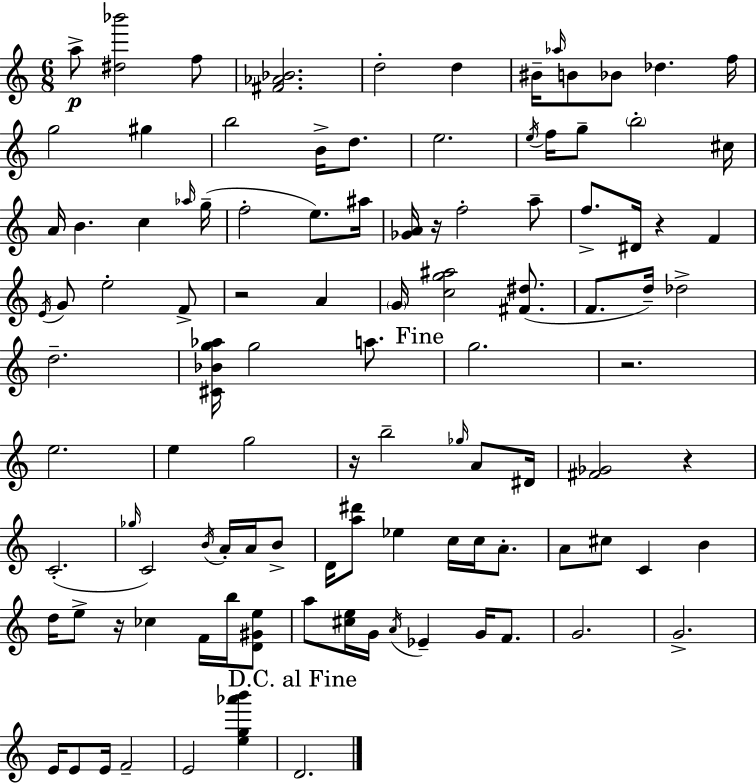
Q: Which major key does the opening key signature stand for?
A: C major